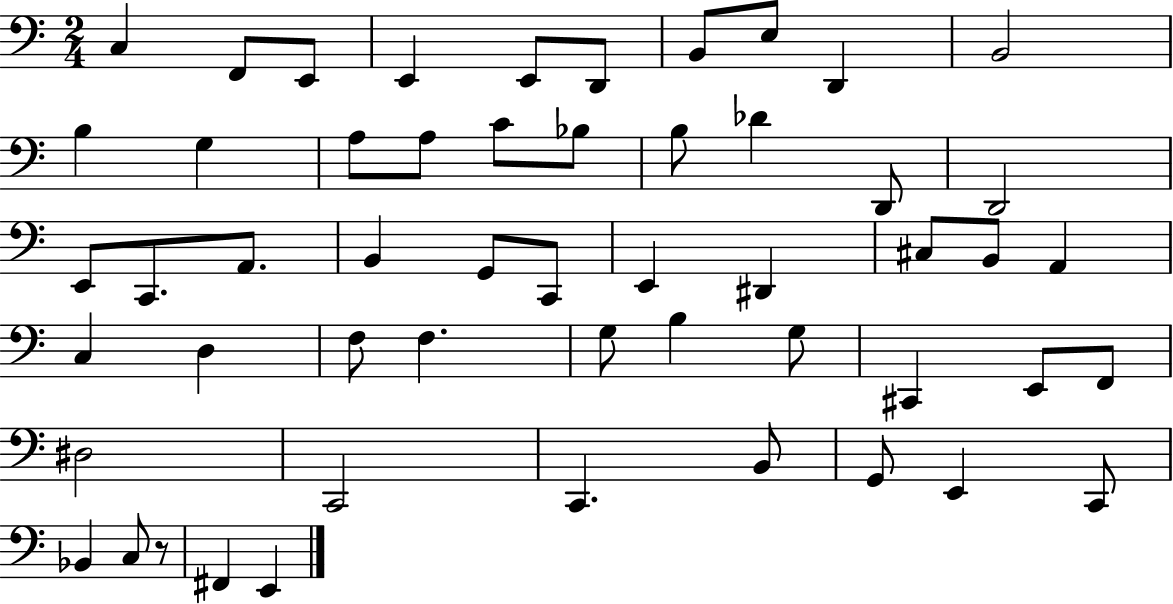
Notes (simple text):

C3/q F2/e E2/e E2/q E2/e D2/e B2/e E3/e D2/q B2/h B3/q G3/q A3/e A3/e C4/e Bb3/e B3/e Db4/q D2/e D2/h E2/e C2/e. A2/e. B2/q G2/e C2/e E2/q D#2/q C#3/e B2/e A2/q C3/q D3/q F3/e F3/q. G3/e B3/q G3/e C#2/q E2/e F2/e D#3/h C2/h C2/q. B2/e G2/e E2/q C2/e Bb2/q C3/e R/e F#2/q E2/q